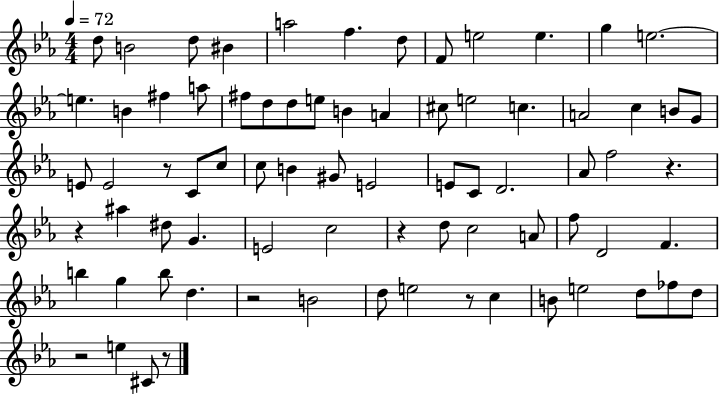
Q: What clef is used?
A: treble